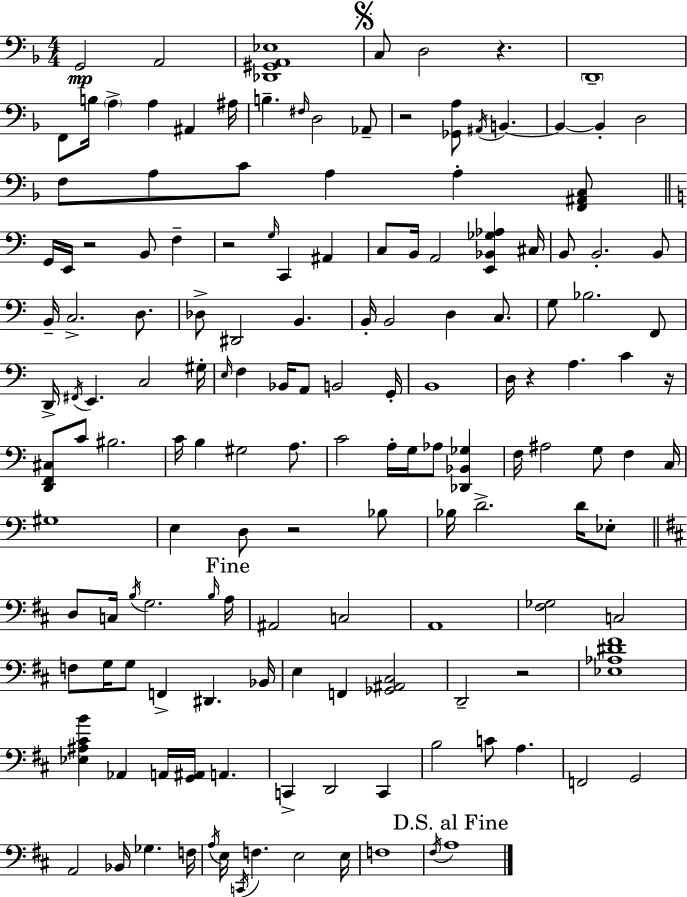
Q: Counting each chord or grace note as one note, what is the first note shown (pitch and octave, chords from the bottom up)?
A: G2